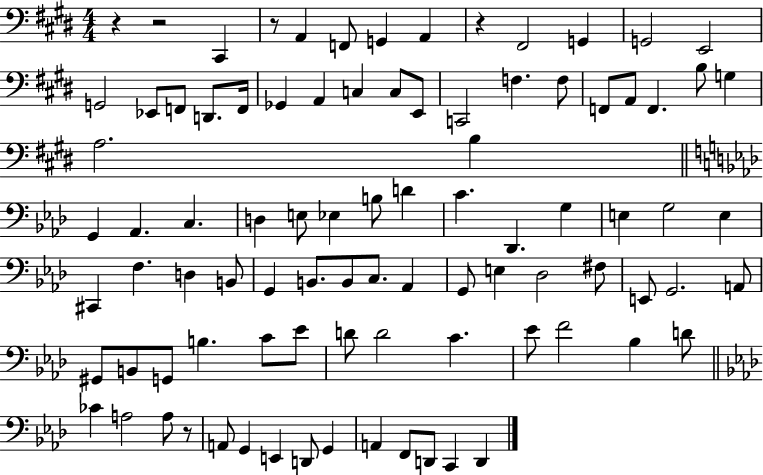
{
  \clef bass
  \numericTimeSignature
  \time 4/4
  \key e \major
  r4 r2 cis,4 | r8 a,4 f,8 g,4 a,4 | r4 fis,2 g,4 | g,2 e,2 | \break g,2 ees,8 f,8 d,8. f,16 | ges,4 a,4 c4 c8 e,8 | c,2 f4. f8 | f,8 a,8 f,4. b8 g4 | \break a2. b4 | \bar "||" \break \key f \minor g,4 aes,4. c4. | d4 e8 ees4 b8 d'4 | c'4. des,4. g4 | e4 g2 e4 | \break cis,4 f4. d4 b,8 | g,4 b,8. b,8 c8. aes,4 | g,8 e4 des2 fis8 | e,8 g,2. a,8 | \break gis,8 b,8 g,8 b4. c'8 ees'8 | d'8 d'2 c'4. | ees'8 f'2 bes4 d'8 | \bar "||" \break \key f \minor ces'4 a2 a8 r8 | a,8 g,4 e,4 d,8 g,4 | a,4 f,8 d,8 c,4 d,4 | \bar "|."
}